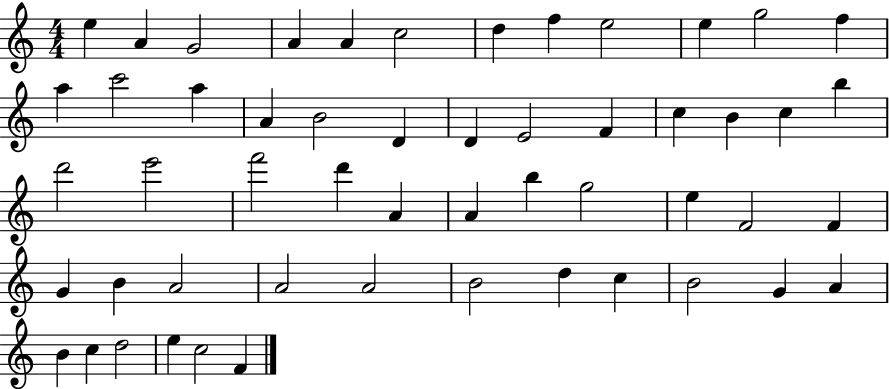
X:1
T:
M:4/4
L:1/8
K:C
e2 A2 G4 | A2 A2 c4 | d2 f2 e4 | e2 g4 f2 |
a2 c'4 a2 | A2 B4 D2 | D2 E4 F2 | c2 B2 c2 b2 |
d'4 e'4 | f'4 d'2 A2 | A2 b2 g4 | e2 F4 F2 |
G2 B2 A4 | A4 A4 | B4 d2 c2 | B4 G2 A2 |
B2 c2 d4 | e2 c4 F2 |]